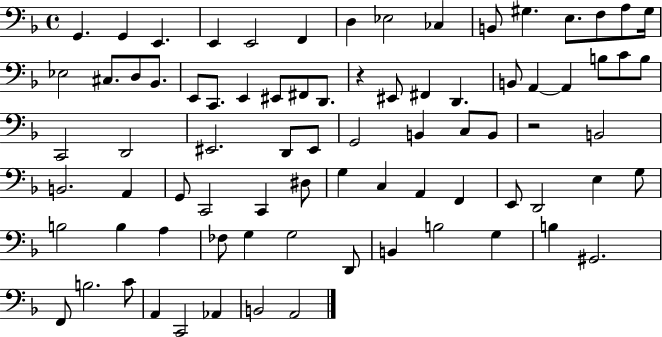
{
  \clef bass
  \time 4/4
  \defaultTimeSignature
  \key f \major
  g,4. g,4 e,4. | e,4 e,2 f,4 | d4 ees2 ces4 | b,8 gis4. e8. f8 a8 gis16 | \break ees2 cis8. d8 bes,8. | e,8 c,8. e,4 eis,8 fis,8 d,8. | r4 eis,8 fis,4 d,4. | b,8 a,4~ a,4 b8 c'8 b8 | \break c,2 d,2 | eis,2. d,8 eis,8 | g,2 b,4 c8 b,8 | r2 b,2 | \break b,2. a,4 | g,8 c,2 c,4 dis8 | g4 c4 a,4 f,4 | e,8 d,2 e4 g8 | \break b2 b4 a4 | fes8 g4 g2 d,8 | b,4 b2 g4 | b4 gis,2. | \break f,8 b2. c'8 | a,4 c,2 aes,4 | b,2 a,2 | \bar "|."
}